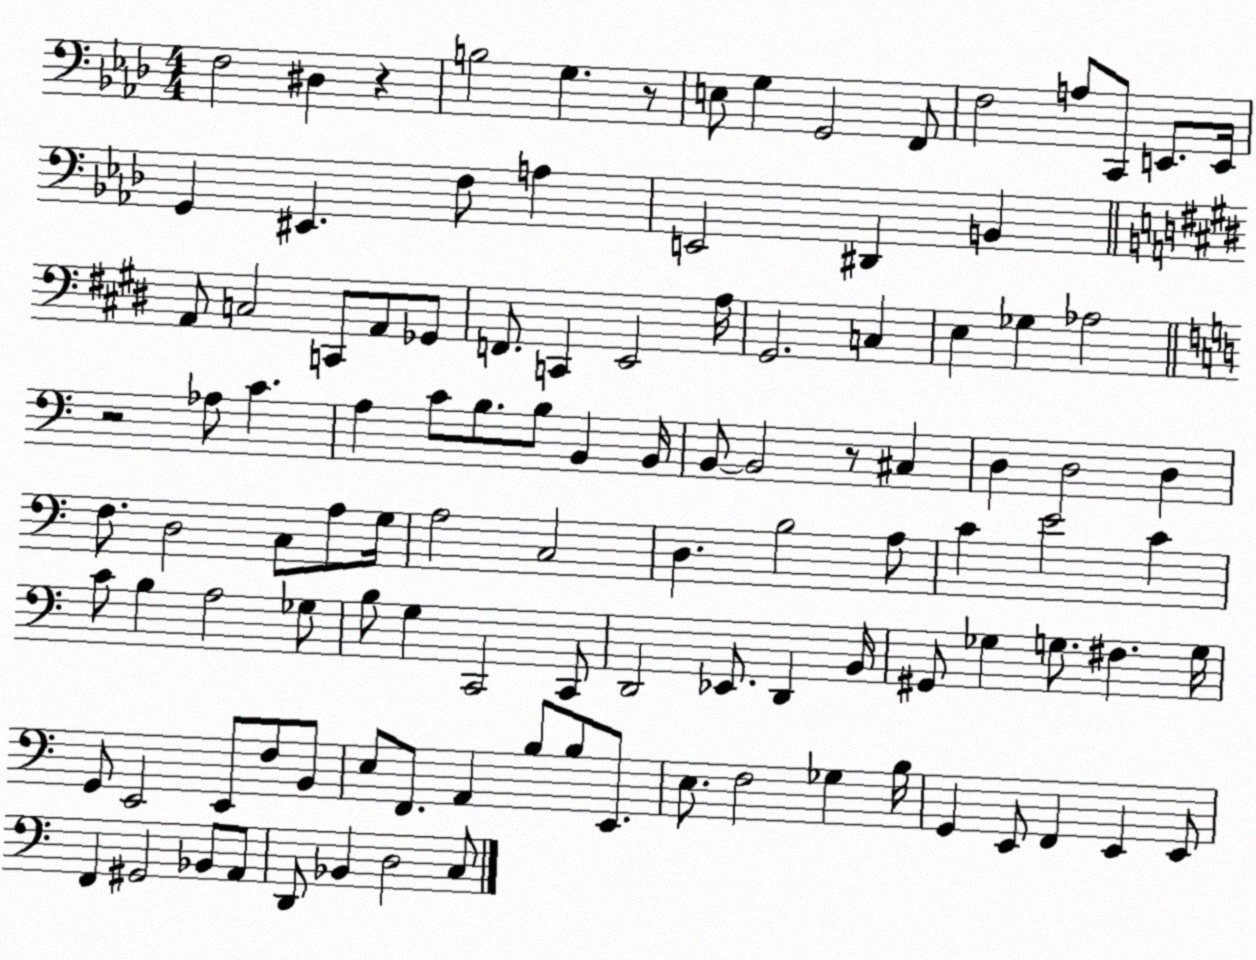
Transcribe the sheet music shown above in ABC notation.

X:1
T:
M:4/4
L:1/8
K:Ab clef=bass
F,4 ^D,2 z2 | =B,4 G,3 z | =E, G,2 G,,4 F,, | F,4 =A, C,, =E,,3/2 =E,,/2 |
G,,2 ^E,,3 F, =A,2 | =E,,4 ^D,,2 =B,,2 ||
K:E clef=bass
A,, =C,4 =C,, A,, _G,, | =F,,3/2 =C,,2 E,,4 A,/2 | G,,6 =C,2 | E,2 _G,2 _A,4 ||
K:Am clef=bass
z4 _A, C3 | A,2 C B,3/2 B, B,,2 B,,/2 | B,,- B,,4 z ^C,2 | D,2 D,4 D,2 |
F,3/2 D,4 C, A, G,/2 | A,4 C,4 | D,3 B,4 A, | C2 E4 C2 |
C B,2 A,4 _G, | B, G,2 C,,4 C,, | D,,4 _E,,3/2 D,,2 B,,/2 | ^G,, _G,2 =G,3/2 ^F,3 =G,/2 |
G,, E,,4 E,, F, B,, | E, F,,3/2 A,,2 B, B, E,,3/2 | E,3/2 F,4 _G,2 B,/2 | G,,2 E,, F,,2 E,,2 E,, |
F,,2 ^G,,4 _B,, A,, | D,, _B,,2 D,4 C, |]